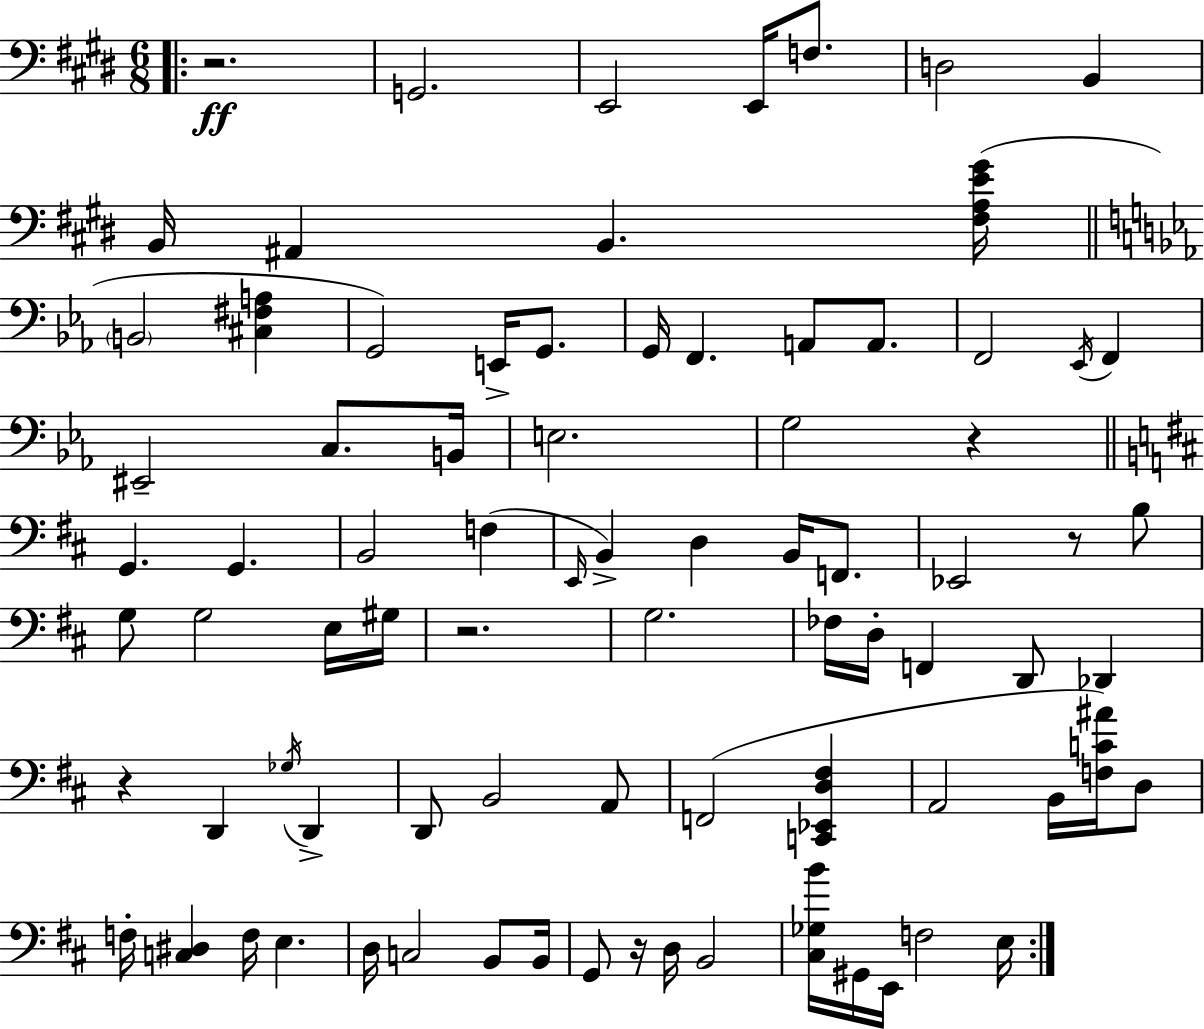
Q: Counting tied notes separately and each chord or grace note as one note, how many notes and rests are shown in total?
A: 82